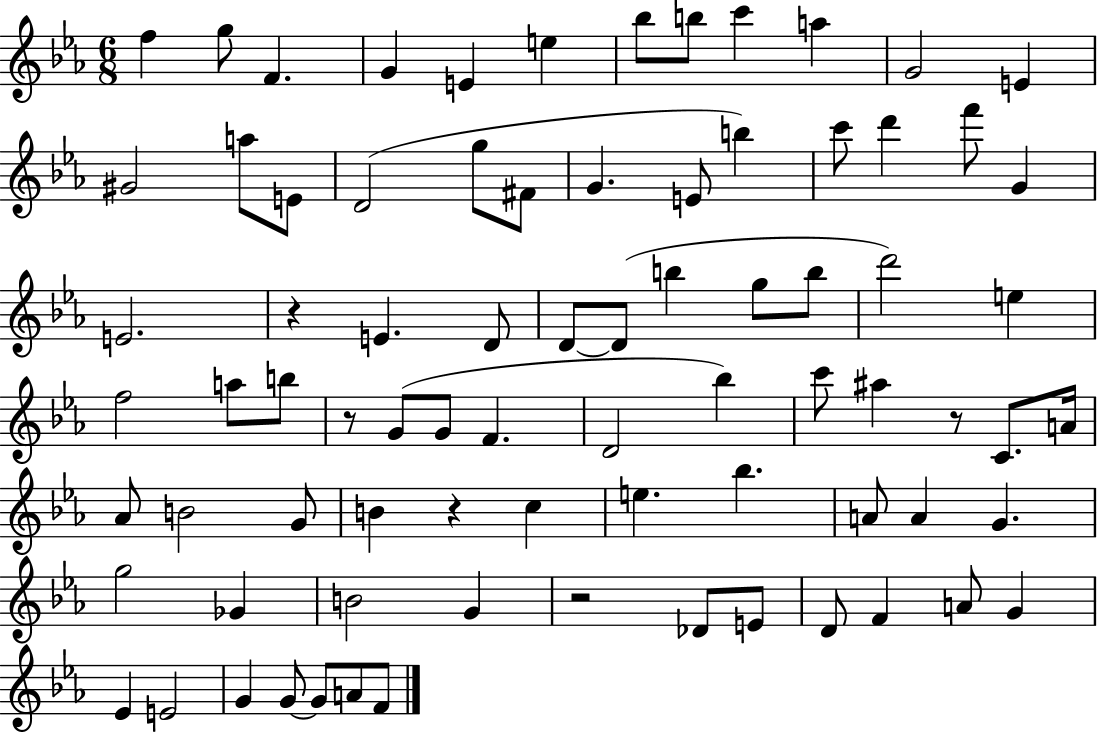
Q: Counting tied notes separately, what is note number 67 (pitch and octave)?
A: G4